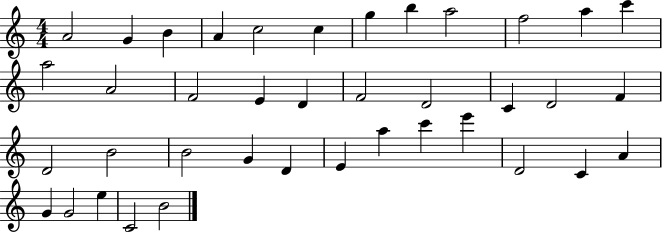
{
  \clef treble
  \numericTimeSignature
  \time 4/4
  \key c \major
  a'2 g'4 b'4 | a'4 c''2 c''4 | g''4 b''4 a''2 | f''2 a''4 c'''4 | \break a''2 a'2 | f'2 e'4 d'4 | f'2 d'2 | c'4 d'2 f'4 | \break d'2 b'2 | b'2 g'4 d'4 | e'4 a''4 c'''4 e'''4 | d'2 c'4 a'4 | \break g'4 g'2 e''4 | c'2 b'2 | \bar "|."
}